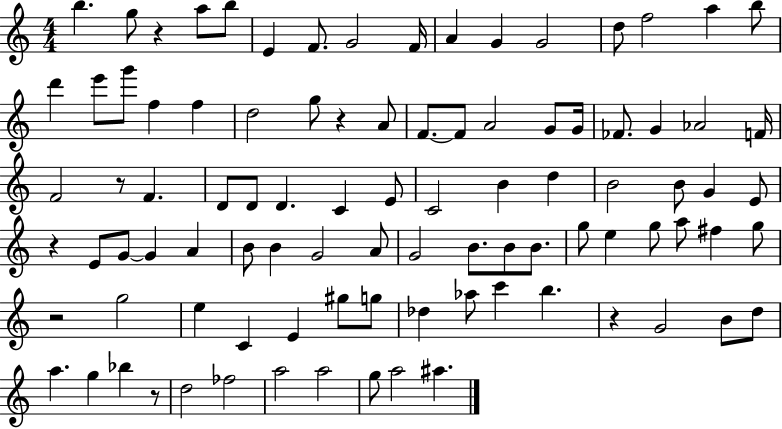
{
  \clef treble
  \numericTimeSignature
  \time 4/4
  \key c \major
  b''4. g''8 r4 a''8 b''8 | e'4 f'8. g'2 f'16 | a'4 g'4 g'2 | d''8 f''2 a''4 b''8 | \break d'''4 e'''8 g'''8 f''4 f''4 | d''2 g''8 r4 a'8 | f'8.~ f'8 a'2 g'8 g'16 | fes'8. g'4 aes'2 f'16 | \break f'2 r8 f'4. | d'8 d'8 d'4. c'4 e'8 | c'2 b'4 d''4 | b'2 b'8 g'4 e'8 | \break r4 e'8 g'8~ g'4 a'4 | b'8 b'4 g'2 a'8 | g'2 b'8. b'8 b'8. | g''8 e''4 g''8 a''8 fis''4 g''8 | \break r2 g''2 | e''4 c'4 e'4 gis''8 g''8 | des''4 aes''8 c'''4 b''4. | r4 g'2 b'8 d''8 | \break a''4. g''4 bes''4 r8 | d''2 fes''2 | a''2 a''2 | g''8 a''2 ais''4. | \break \bar "|."
}